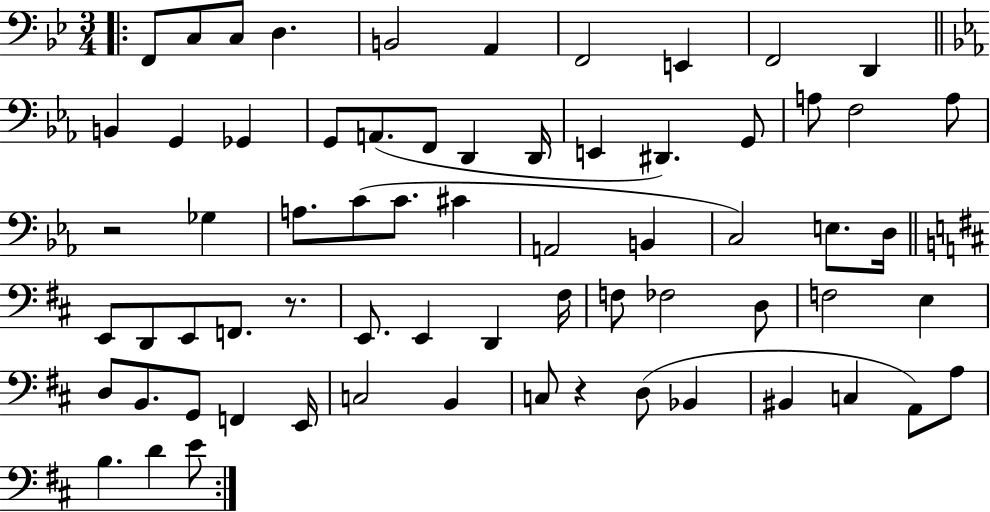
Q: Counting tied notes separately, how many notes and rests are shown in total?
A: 67